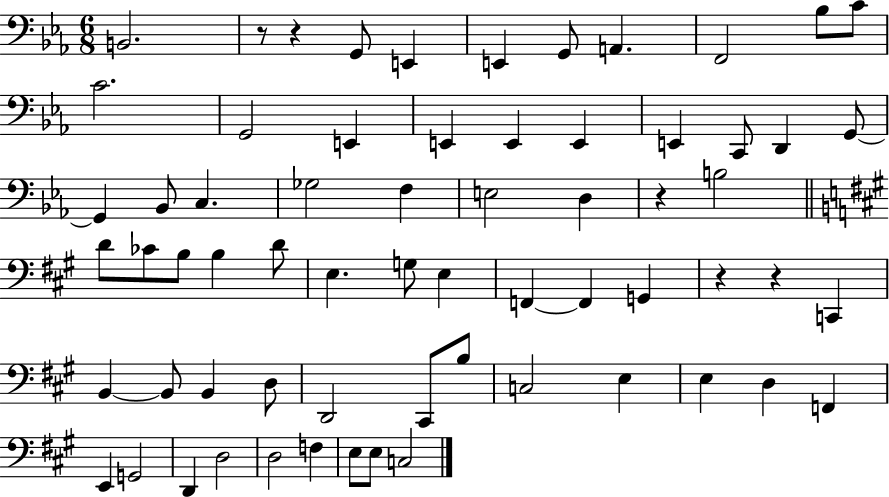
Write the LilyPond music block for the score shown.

{
  \clef bass
  \numericTimeSignature
  \time 6/8
  \key ees \major
  b,2. | r8 r4 g,8 e,4 | e,4 g,8 a,4. | f,2 bes8 c'8 | \break c'2. | g,2 e,4 | e,4 e,4 e,4 | e,4 c,8 d,4 g,8~ | \break g,4 bes,8 c4. | ges2 f4 | e2 d4 | r4 b2 | \break \bar "||" \break \key a \major d'8 ces'8 b8 b4 d'8 | e4. g8 e4 | f,4~ f,4 g,4 | r4 r4 c,4 | \break b,4~ b,8 b,4 d8 | d,2 cis,8 b8 | c2 e4 | e4 d4 f,4 | \break e,4 g,2 | d,4 d2 | d2 f4 | e8 e8 c2 | \break \bar "|."
}